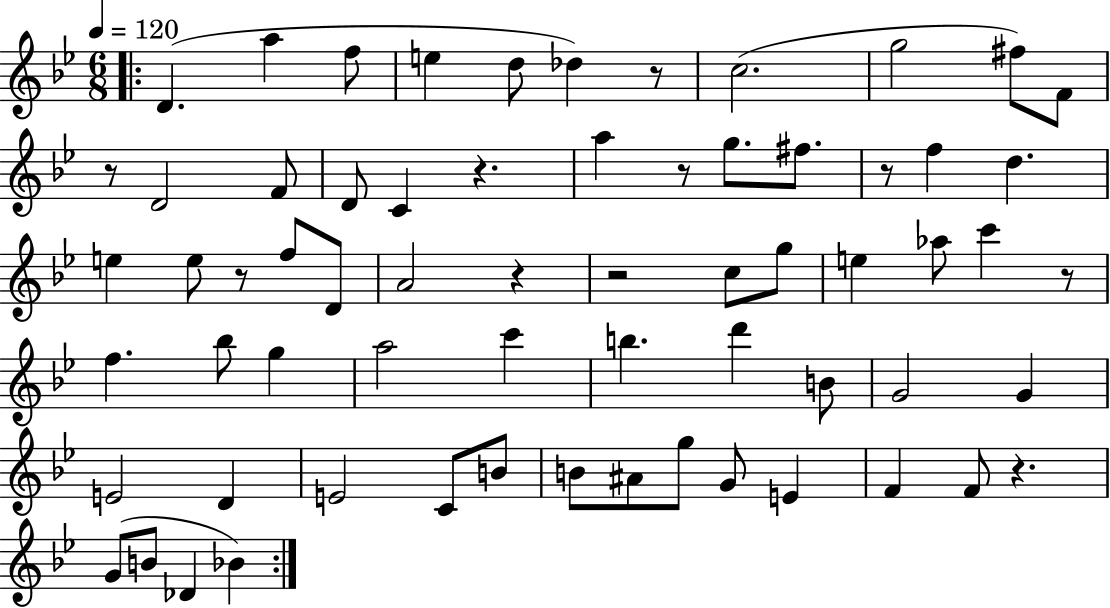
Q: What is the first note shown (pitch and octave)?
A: D4